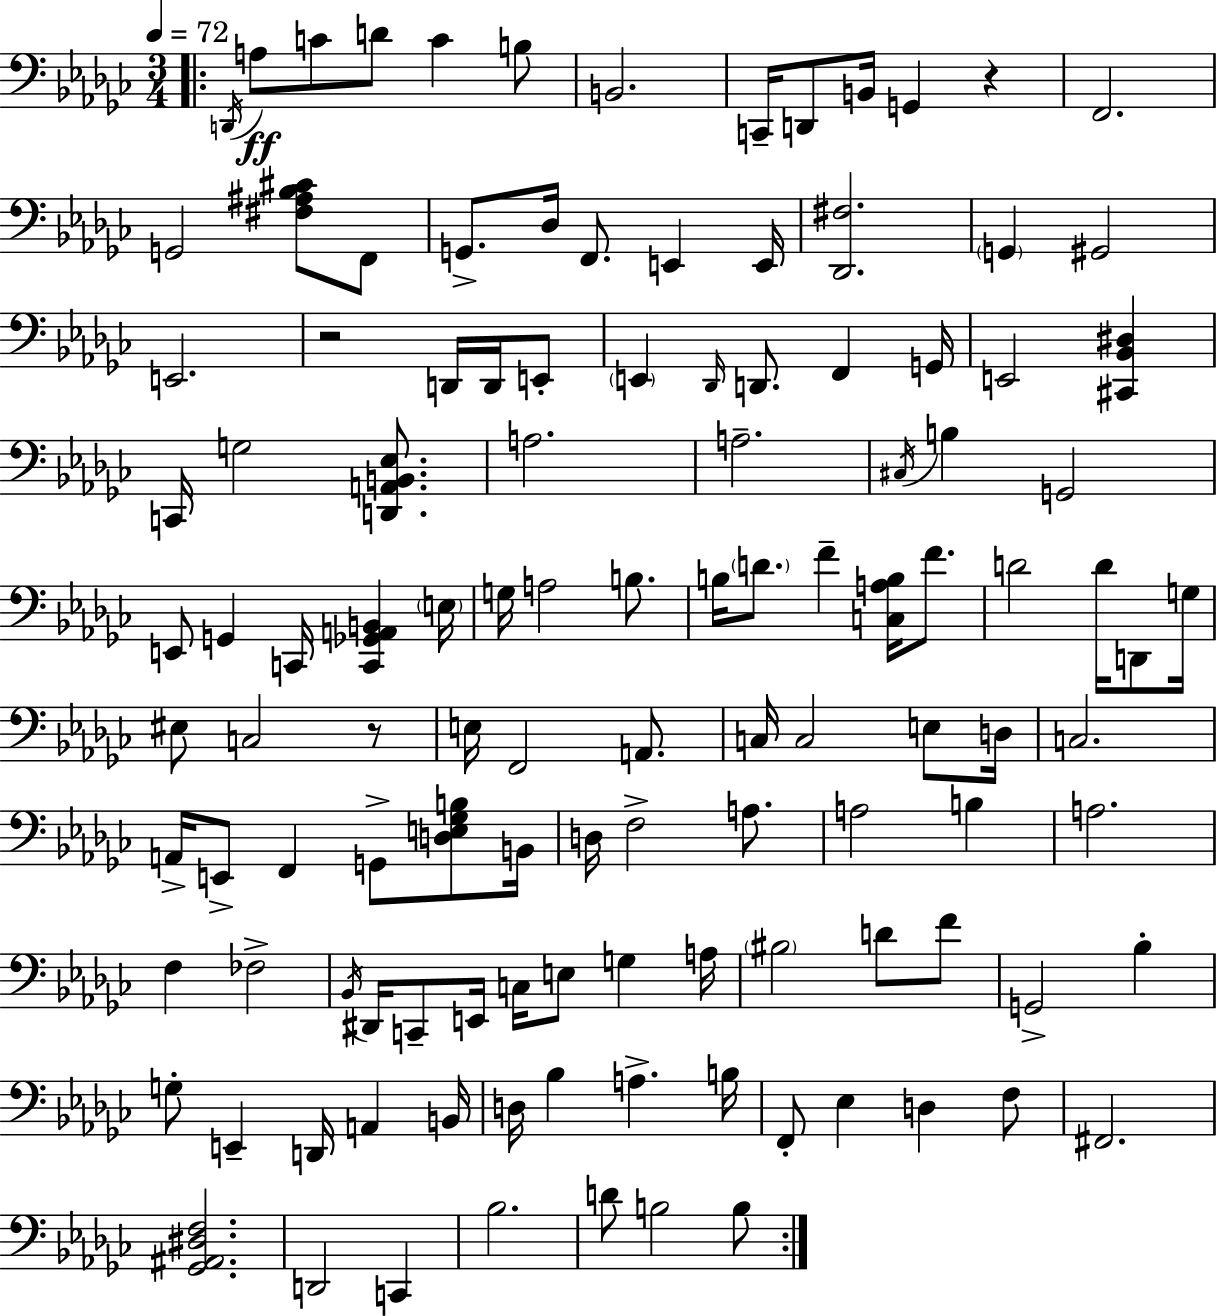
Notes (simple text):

{D2/s} A3/e C4/e D4/e C4/q B3/e B2/h. C2/s D2/e B2/s G2/q R/q F2/h. G2/h [F#3,A#3,Bb3,C#4]/e F2/e G2/e. Db3/s F2/e. E2/q E2/s [Db2,F#3]/h. G2/q G#2/h E2/h. R/h D2/s D2/s E2/e E2/q {Db2/s} D2/e. F2/q G2/s E2/h [C#2,Bb2,D#3]/q C2/s G3/h [D2,A2,B2,Eb3]/e. A3/h. A3/h. {C#3/s} B3/q G2/h E2/e G2/q C2/s [C2,Gb2,A2,B2]/q E3/s G3/s A3/h B3/e. B3/s D4/e. F4/q [C3,A3,B3]/s F4/e. D4/h D4/s D2/e G3/s E#3/e C3/h R/e E3/s F2/h A2/e. C3/s C3/h E3/e D3/s C3/h. A2/s E2/e F2/q G2/e [D3,E3,Gb3,B3]/e B2/s D3/s F3/h A3/e. A3/h B3/q A3/h. F3/q Fb3/h {Bb2/s} D#2/s C2/e E2/s C3/s E3/e G3/q A3/s B#3/h D4/e F4/e G2/h Bb3/q G3/e E2/q D2/s A2/q B2/s D3/s Bb3/q A3/q. B3/s F2/e Eb3/q D3/q F3/e F#2/h. [Gb2,A#2,D#3,F3]/h. D2/h C2/q Bb3/h. D4/e B3/h B3/e